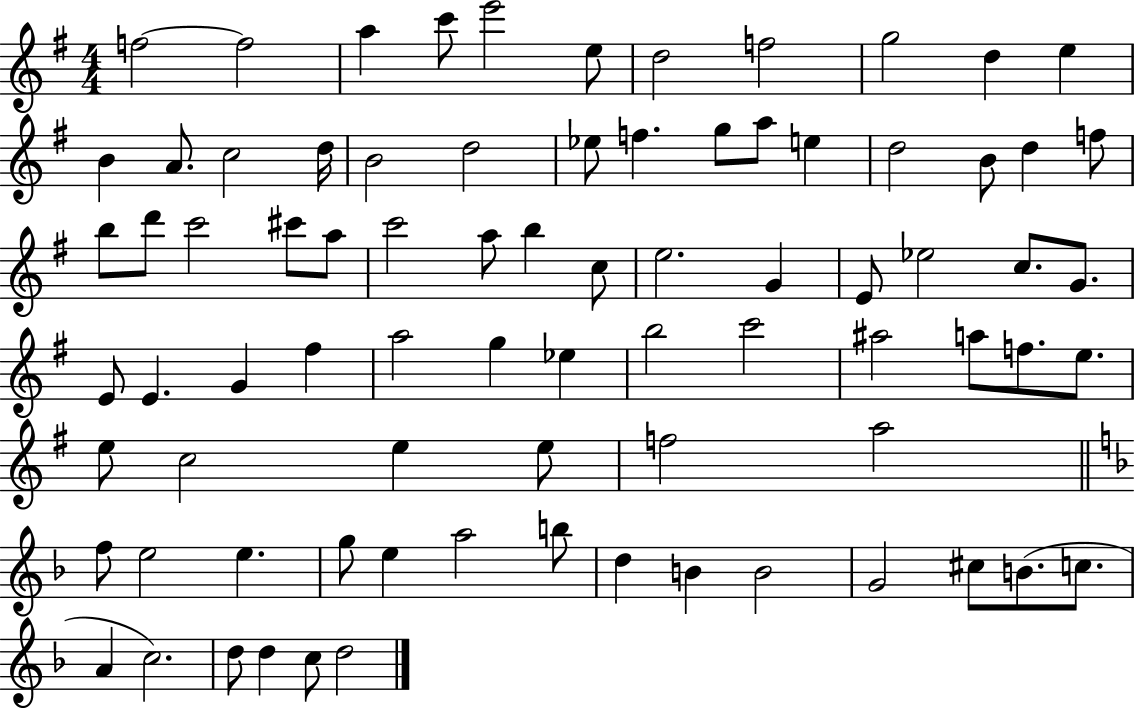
X:1
T:
M:4/4
L:1/8
K:G
=f4- =f4 | a2 c' e'4 e | d4 =f4 | g4 d2 e2 |
B2 A3/2 c4 d/2 | B4 d4 | _e =f3 g a =e2 | d4 B d2 =f |
b d' c'4 ^c' a | c'4 a b2 c | e6 G2 | E _e4 c3/2 G3/2 |
E E3 G2 f2 | a4 g2 _e2 | b4 c'4 | ^a4 =a =f3/2 e3/2 |
e c4 e2 e | =f4 a4 ||
K:Dm
f e4 e3 | g e2 a4 =b | d2 =B2 =B4 | G4 ^c (=B3/2 =c3/2 |
A2 c6) | d d2 c d4 |]